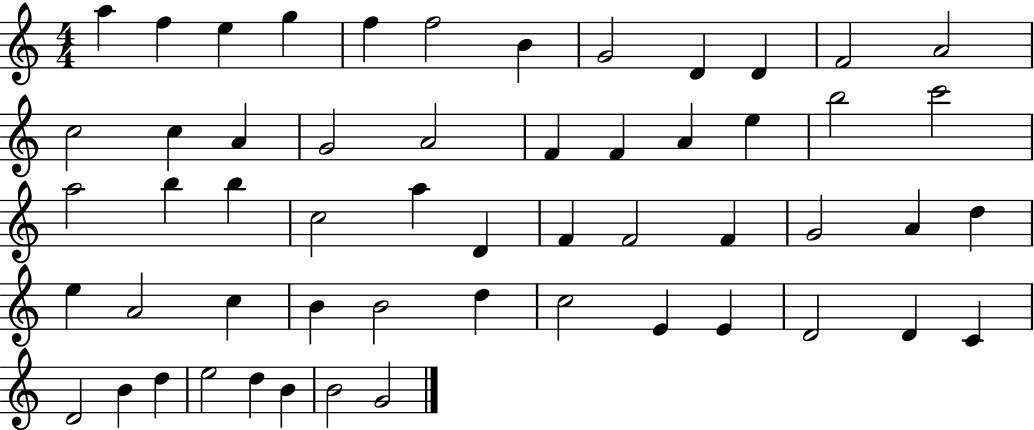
A5/q F5/q E5/q G5/q F5/q F5/h B4/q G4/h D4/q D4/q F4/h A4/h C5/h C5/q A4/q G4/h A4/h F4/q F4/q A4/q E5/q B5/h C6/h A5/h B5/q B5/q C5/h A5/q D4/q F4/q F4/h F4/q G4/h A4/q D5/q E5/q A4/h C5/q B4/q B4/h D5/q C5/h E4/q E4/q D4/h D4/q C4/q D4/h B4/q D5/q E5/h D5/q B4/q B4/h G4/h